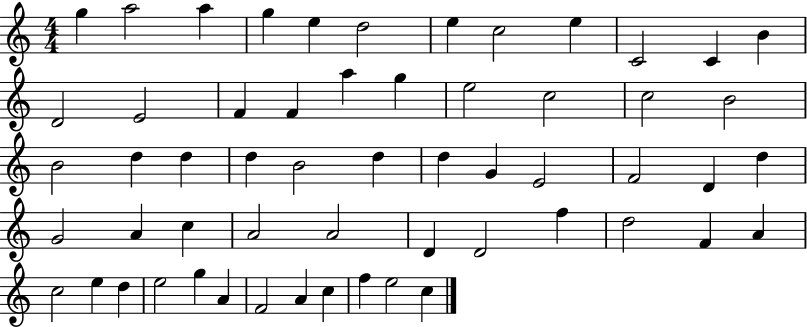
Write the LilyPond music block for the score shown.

{
  \clef treble
  \numericTimeSignature
  \time 4/4
  \key c \major
  g''4 a''2 a''4 | g''4 e''4 d''2 | e''4 c''2 e''4 | c'2 c'4 b'4 | \break d'2 e'2 | f'4 f'4 a''4 g''4 | e''2 c''2 | c''2 b'2 | \break b'2 d''4 d''4 | d''4 b'2 d''4 | d''4 g'4 e'2 | f'2 d'4 d''4 | \break g'2 a'4 c''4 | a'2 a'2 | d'4 d'2 f''4 | d''2 f'4 a'4 | \break c''2 e''4 d''4 | e''2 g''4 a'4 | f'2 a'4 c''4 | f''4 e''2 c''4 | \break \bar "|."
}